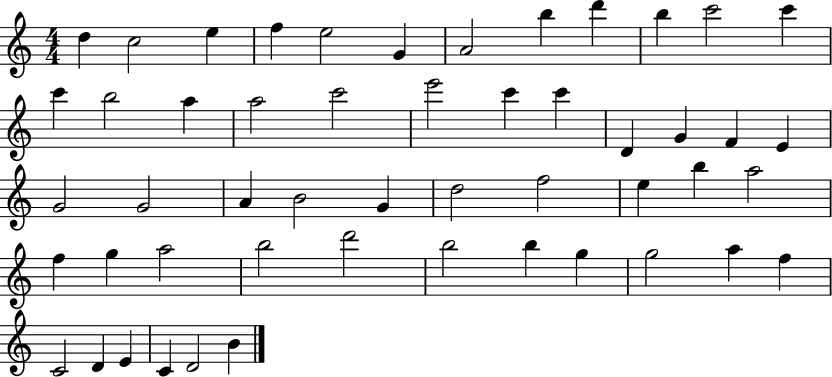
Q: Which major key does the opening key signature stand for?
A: C major